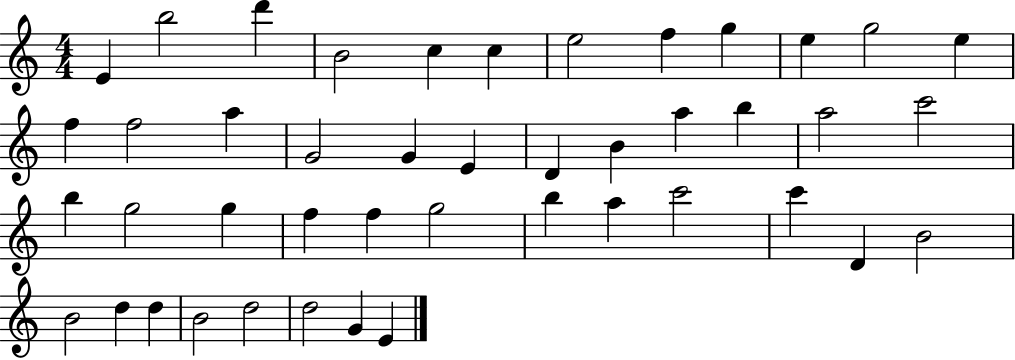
{
  \clef treble
  \numericTimeSignature
  \time 4/4
  \key c \major
  e'4 b''2 d'''4 | b'2 c''4 c''4 | e''2 f''4 g''4 | e''4 g''2 e''4 | \break f''4 f''2 a''4 | g'2 g'4 e'4 | d'4 b'4 a''4 b''4 | a''2 c'''2 | \break b''4 g''2 g''4 | f''4 f''4 g''2 | b''4 a''4 c'''2 | c'''4 d'4 b'2 | \break b'2 d''4 d''4 | b'2 d''2 | d''2 g'4 e'4 | \bar "|."
}